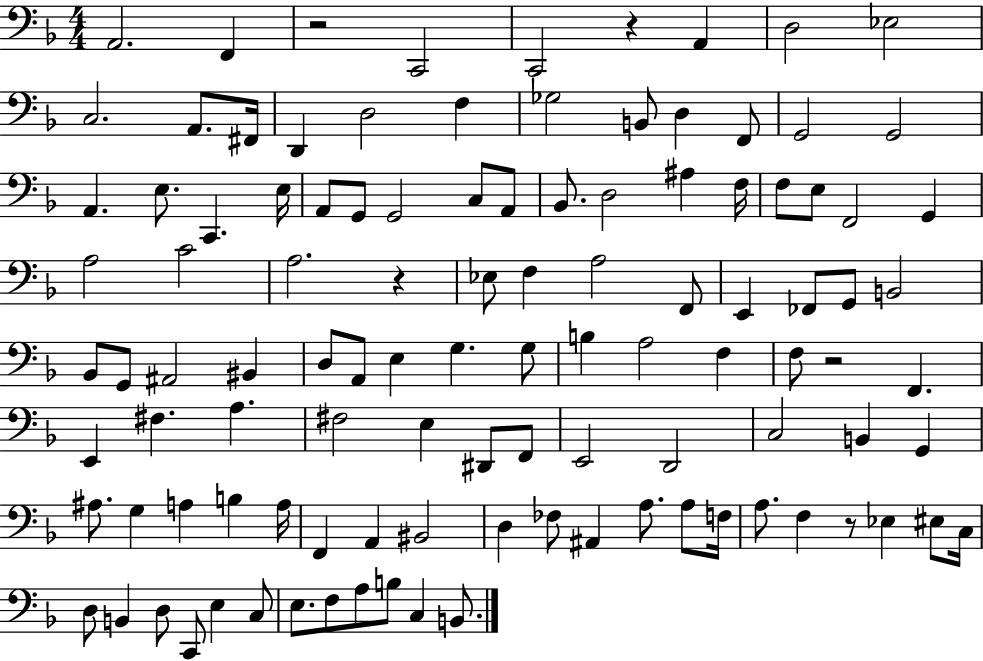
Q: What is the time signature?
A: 4/4